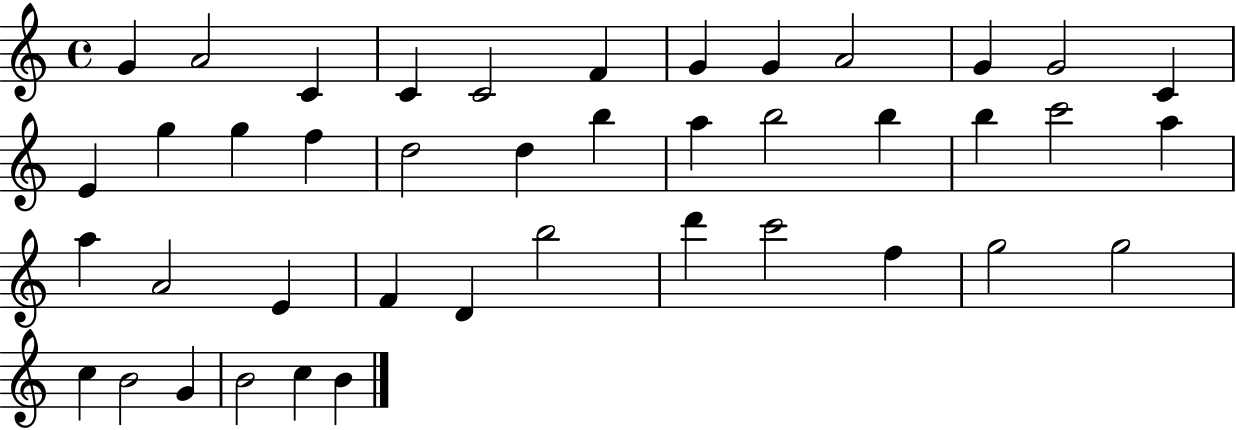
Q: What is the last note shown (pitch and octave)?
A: B4